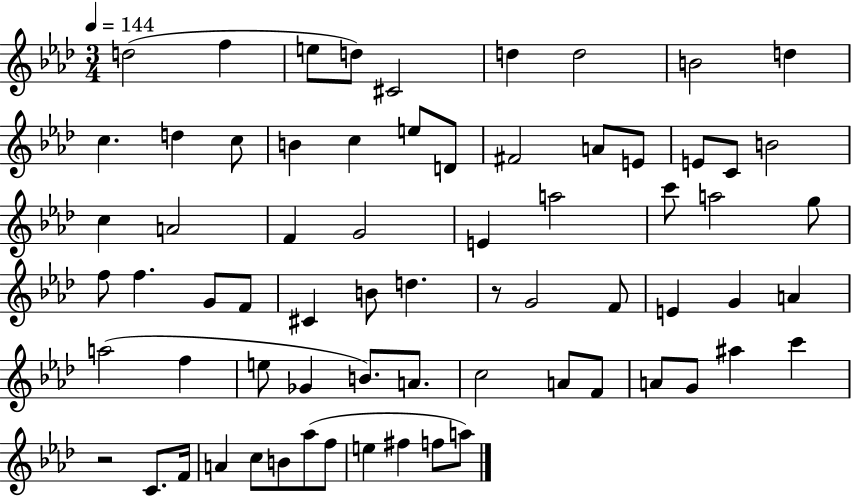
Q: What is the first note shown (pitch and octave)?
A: D5